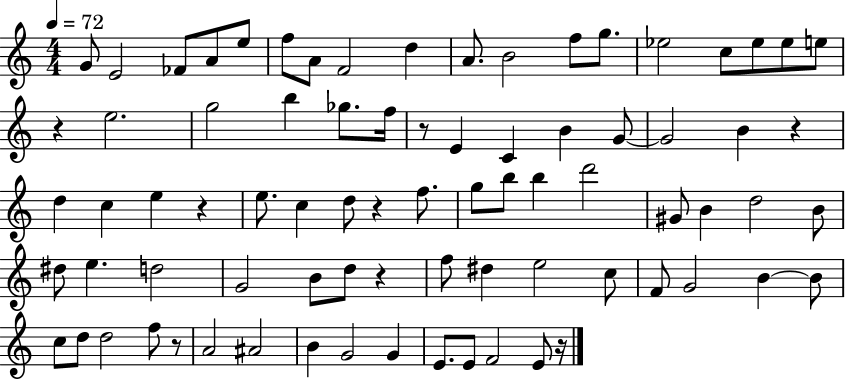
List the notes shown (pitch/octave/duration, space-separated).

G4/e E4/h Fb4/e A4/e E5/e F5/e A4/e F4/h D5/q A4/e. B4/h F5/e G5/e. Eb5/h C5/e Eb5/e Eb5/e E5/e R/q E5/h. G5/h B5/q Gb5/e. F5/s R/e E4/q C4/q B4/q G4/e G4/h B4/q R/q D5/q C5/q E5/q R/q E5/e. C5/q D5/e R/q F5/e. G5/e B5/e B5/q D6/h G#4/e B4/q D5/h B4/e D#5/e E5/q. D5/h G4/h B4/e D5/e R/q F5/e D#5/q E5/h C5/e F4/e G4/h B4/q B4/e C5/e D5/e D5/h F5/e R/e A4/h A#4/h B4/q G4/h G4/q E4/e. E4/e F4/h E4/e R/s